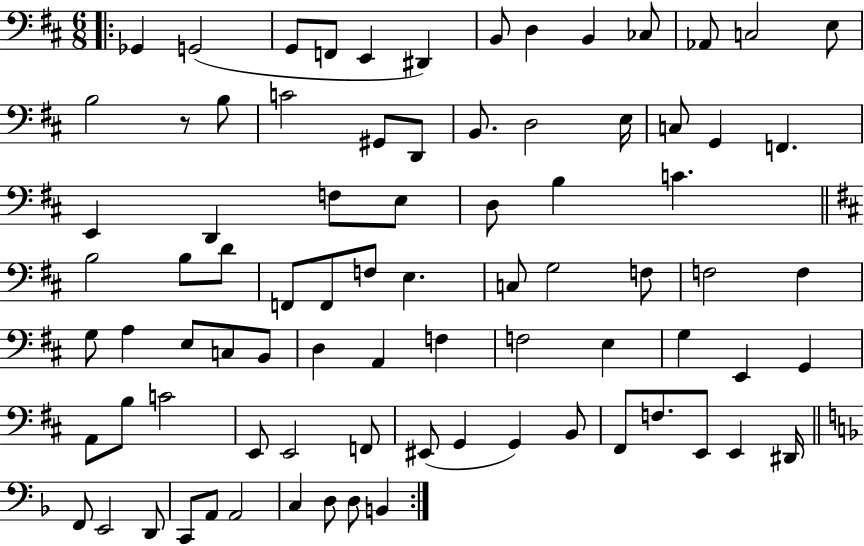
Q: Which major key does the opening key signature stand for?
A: D major